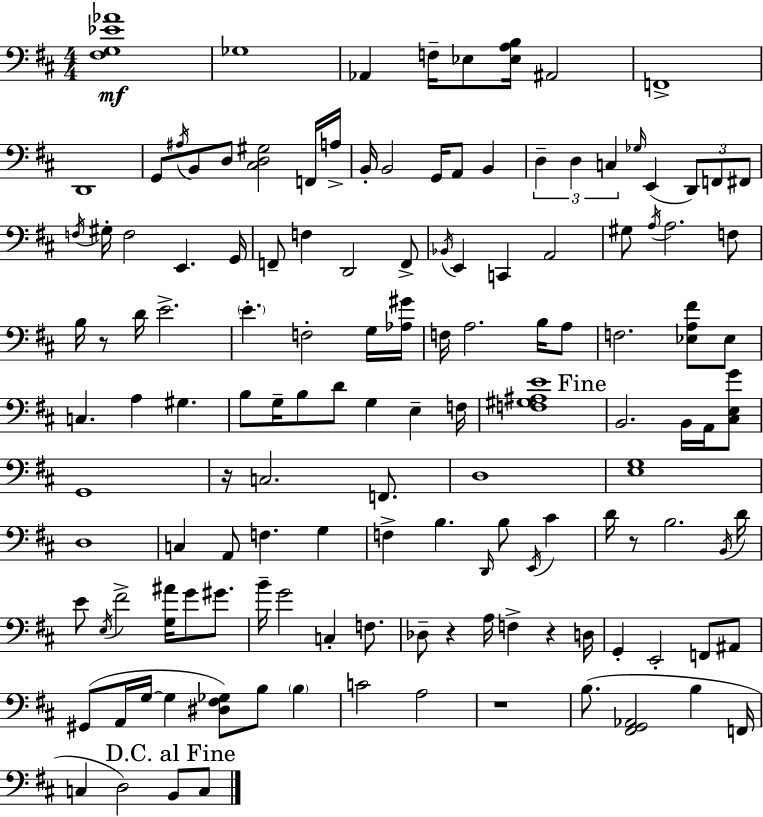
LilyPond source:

{
  \clef bass
  \numericTimeSignature
  \time 4/4
  \key d \major
  <fis g ees' aes'>1\mf | ges1 | aes,4 f16-- ees8 <ees a b>16 ais,2 | f,1-> | \break d,1 | g,8 \acciaccatura { ais16 } b,8 d8 <cis d gis>2 f,16 a16-> | b,16-. b,2 g,16 a,8 b,4 | \tuplet 3/2 { d4-- d4 c4 } \grace { ges16 }( e,4 \tuplet 3/2 { d,8) f,8 fis,8 } | \break \acciaccatura { f16 } gis16-. f2 e,4. g,16 | f,8-- f4 d,2 f,8-> | \acciaccatura { bes,16 } e,4 c,4 a,2 | gis8 \acciaccatura { a16 } a2. f8 | \break b16 r8 d'16 e'2.-> | \parenthesize e'4.-. f2-. g16 <aes gis'>16 | f16 a2. b16 a8 | f2. <ees a fis'>8 ees8 | \break c4. a4 gis4. | b8 g16-- b8 d'8 g4 e4-- f16 | <f gis ais e'>1 | \once \override Score.RehearsalMark.break-visibility = #begin-of-line-invisible \once \override Score.RehearsalMark.self-alignment-X = #RIGHT \mark "Fine" b,2. b,16 a,16 <cis e g'>8 | \break g,1 | r16 c2. f,8. | d1 | <e g>1 | \break d1 | c4 a,8 f4. g4 | f4-> b4. \grace { d,16 } b8 \acciaccatura { e,16 } cis'4 | d'16 r8 b2. \acciaccatura { b,16 } d'16 | \break e'8 \acciaccatura { e16 } fis'2-> <g ais'>16 g'8 gis'8. | b'16-- g'2 c4-. f8. | des8-- r4 a16 f4-> r4 d16 | g,4-. e,2-. f,8 ais,8 | \break gis,8( a,16 g16~ g4 <dis fis ges>8) b8 \parenthesize b4 | c'2 a2 | r1 | b8.( <fis, g, aes,>2 b4 f,16 | \break c4 d2) b,8 c8 | \once \override Score.RehearsalMark.break-visibility = #begin-of-line-invisible \once \override Score.RehearsalMark.self-alignment-X = #RIGHT \mark "D.C. al Fine" \bar "|."
}